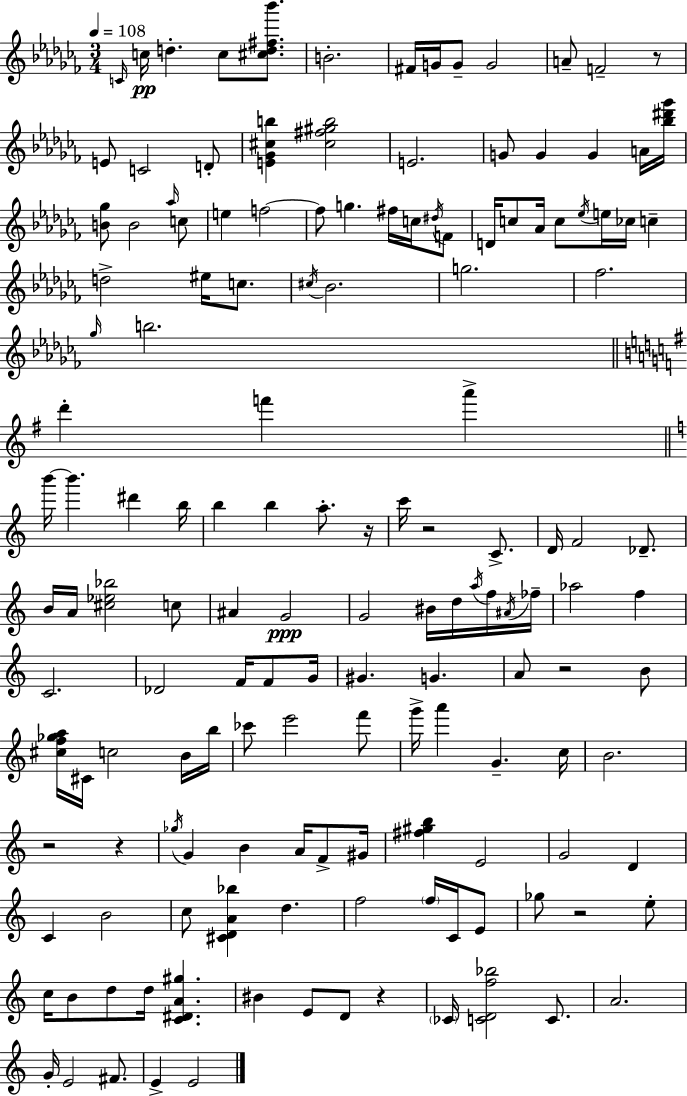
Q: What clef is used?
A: treble